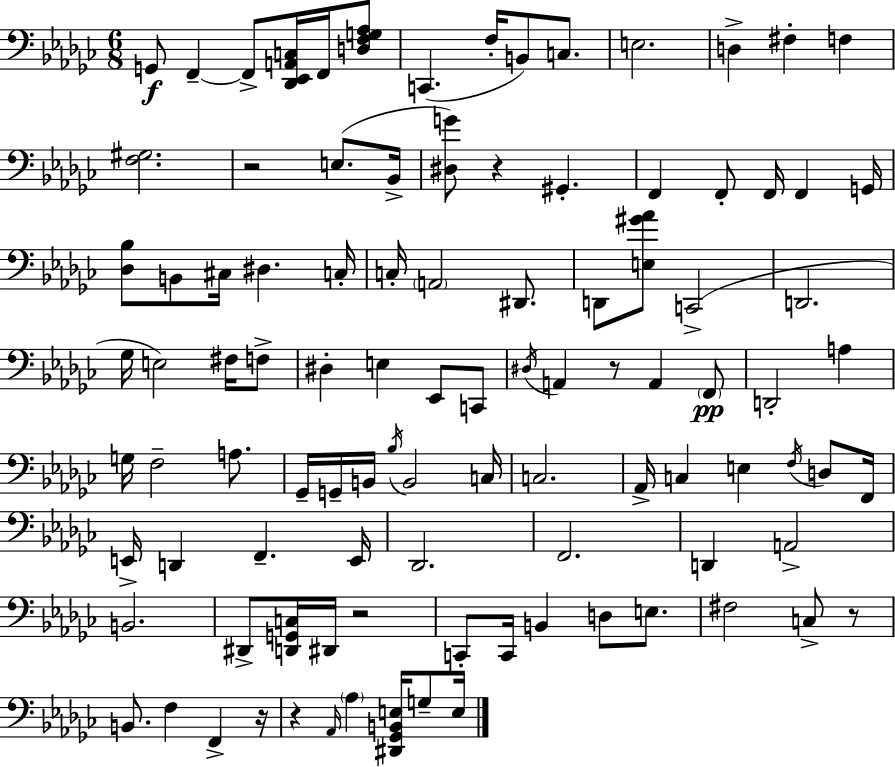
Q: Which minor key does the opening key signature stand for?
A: Eb minor